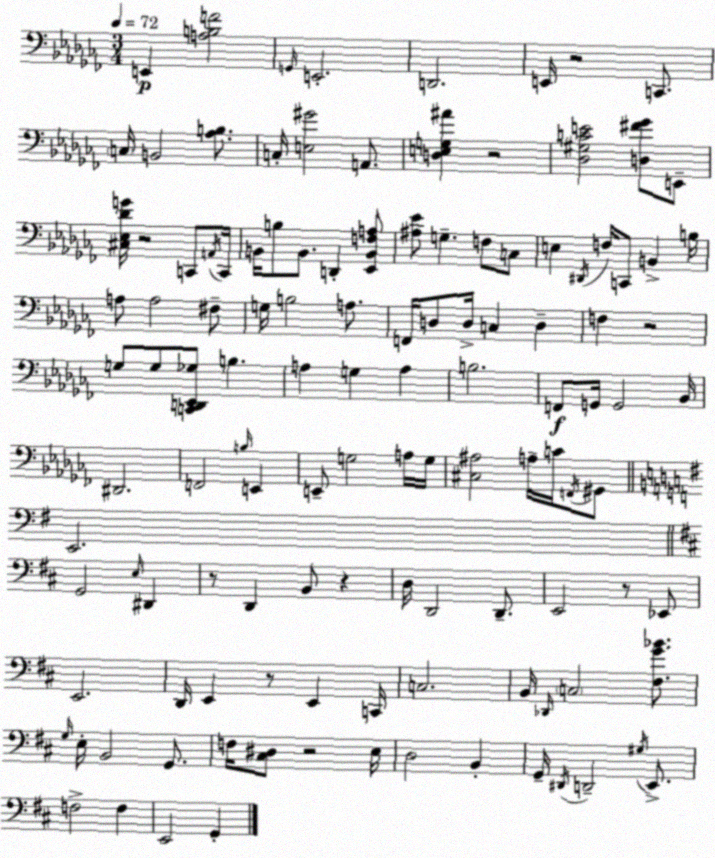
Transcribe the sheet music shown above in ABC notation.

X:1
T:
M:3/4
L:1/8
Q:1/4=72
K:Abm clef=bass
!p!=E,,2 [=A,=B,=F]4 | {=G,,/2} .=E,,6 | =D,,6 | =E,,/2 z4 =C,,3/2 |
=C,/2 =B,,4 [A,=B,]3/2 | .=C,/2 [=E,^G]4 =A,,3/2 | [=D,=E,=G,^A]2 z4 | [D,^G,=C=E]4 [=D,^F_G] !tenuto!=E,, |
[^C,E,D=G]/2 z4 =C,, {/=A,,/2} =C,,/2 | =B,,/2 =B, =B,,3/2 .=D,,2 [E,,=B,,=F,=A,] | [^A,E] !tenuto!=G,3 =F, =C, | =E,2 {/^D,,/2} =F,/2 =C,, !accent!=B,,2 =B,/2 |
=A, =A,4 !tenuto!^F, | =G,/2 =B,4 =A,3/2 | =F,,/2 =D, !accent!=D,/2 =C,2 !tenuto!=D,2 | =F,2 z4 |
=G, =G, [=C,,=D,,E,,_G,] =B,3 | =A,2 =G,2 =A,2 | =B,6 | !f!=F,, =G,,/2 =G,,4 B,,/2 |
^D,,6 | =F,,4 {=B,/2} =E,,2 | !tenuto!=E,, =G,4 =A,/2 =G,/2 | [^C,^A,]4 !tenuto!=A,/2 =C/2 {/=F,,/2} ^G,, ||
K:G clef=bass
E,,6 ||
K:D clef=bass
G,,4 {E,/2} ^D,,2 | z D,,2 B,, z2 | D,/2 D,,4 !tenuto!D,,3/2 | E,,4 z _E,, |
E,,6 | D,,/2 E,,2 z E,,2 =C,,/2 | =C,6 | B,,/2 {_D,,/2} =C,4 [F,G_B]3/2 |
{G,/2} .E,/2 B,,4 G,,3/2 | =F,/2 [C,^D,] z4 E,/2 | D,4 .B,,2 | !tenuto!G,,/2 {/^D,,/2} !tenuto!=D,,4 {/^G,/2} !accent!E,,3/2 |
!accent!=F,4 =F,2 | E,,4 .G,,2 |]